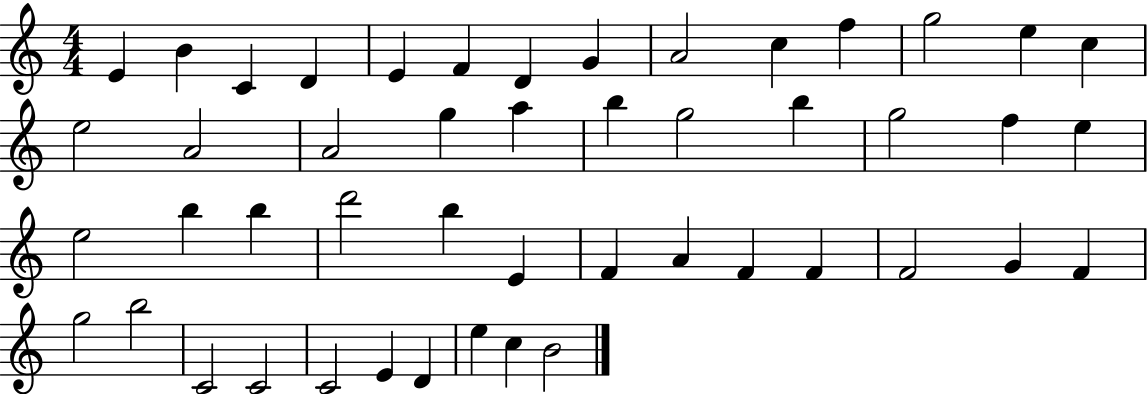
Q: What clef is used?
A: treble